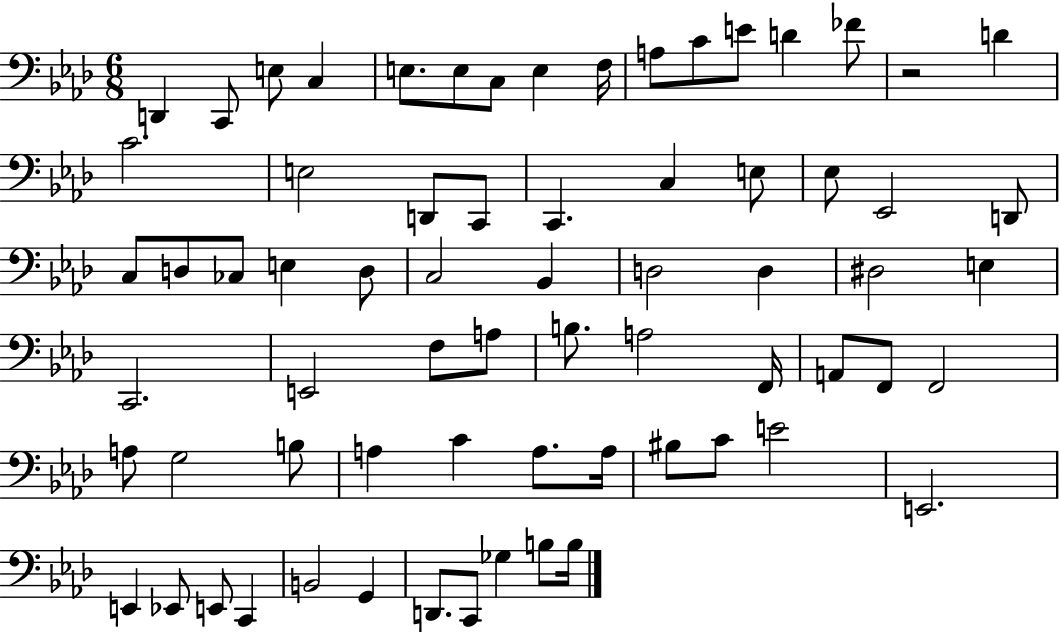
D2/q C2/e E3/e C3/q E3/e. E3/e C3/e E3/q F3/s A3/e C4/e E4/e D4/q Fb4/e R/h D4/q C4/h. E3/h D2/e C2/e C2/q. C3/q E3/e Eb3/e Eb2/h D2/e C3/e D3/e Cb3/e E3/q D3/e C3/h Bb2/q D3/h D3/q D#3/h E3/q C2/h. E2/h F3/e A3/e B3/e. A3/h F2/s A2/e F2/e F2/h A3/e G3/h B3/e A3/q C4/q A3/e. A3/s B#3/e C4/e E4/h E2/h. E2/q Eb2/e E2/e C2/q B2/h G2/q D2/e. C2/e Gb3/q B3/e B3/s